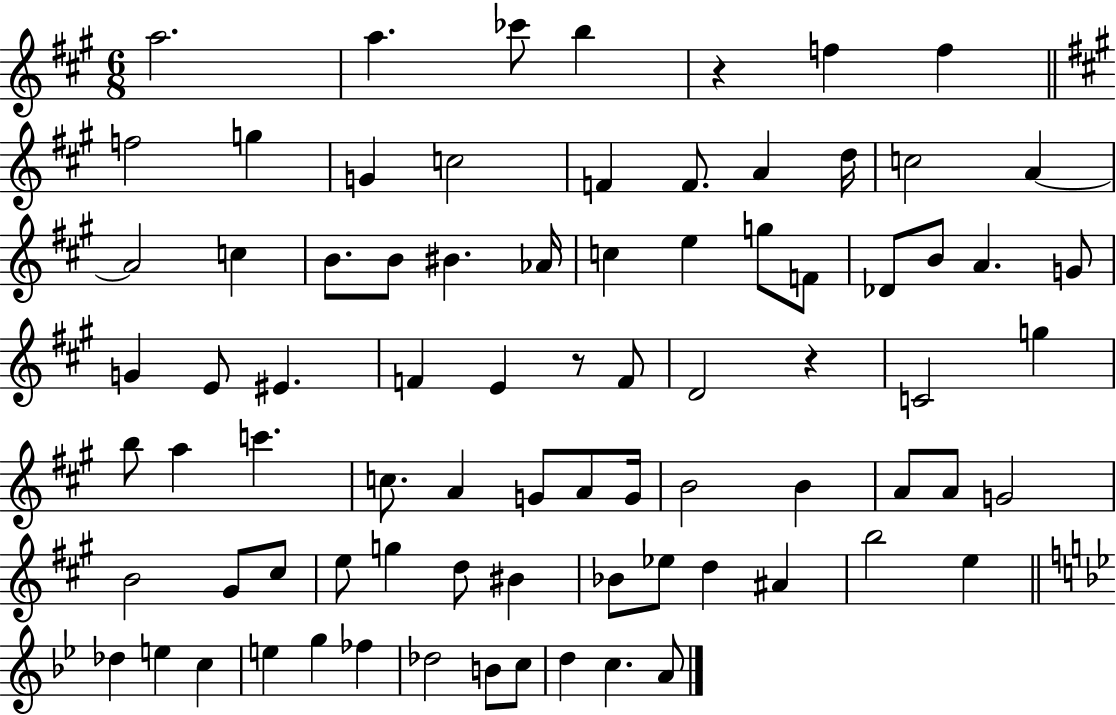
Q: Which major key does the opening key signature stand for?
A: A major